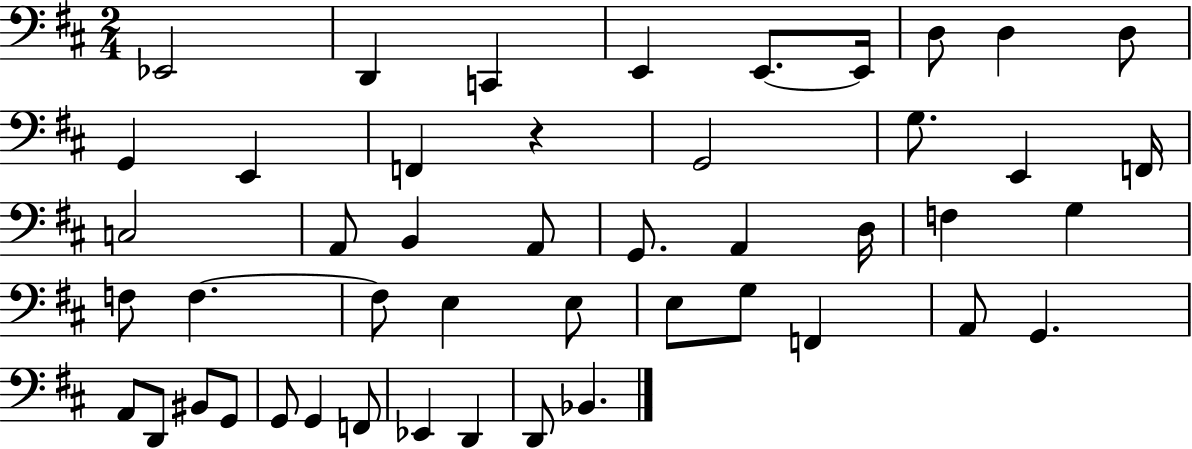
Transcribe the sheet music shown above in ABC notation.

X:1
T:
M:2/4
L:1/8
K:D clef=bass
_E,,4 | D,,2 =C,,2 | E,,2 E,,3/2- E,,/2 | D, D,2 D, |
G,,2 E,,2 | =F,,2 z2 | G,,4 | G,3/2 E,,2 =F,,/2 |
=C,4 | A,, B,,2 A,, | G,,3/2 A,,2 D,/2 | =F,2 G,2 |
=F, =F,3- | =F, E,2 E, | E, G, =F,,2 | A,, G,,3 |
A,, D,, ^B,, G,, | G,, G,,2 =F,, | _E,,2 D,,2 | D,, _B,,3 |]